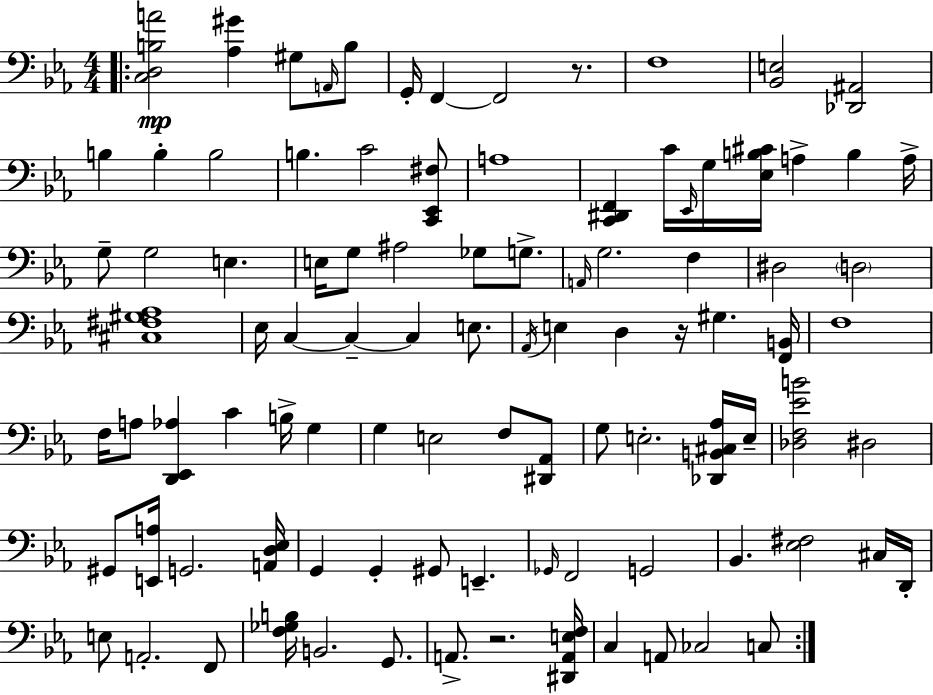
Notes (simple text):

[C3,D3,B3,A4]/h [Ab3,G#4]/q G#3/e {A2/s} B3/e G2/s F2/q F2/h R/e. F3/w [Bb2,E3]/h [Db2,A#2]/h B3/q B3/q B3/h B3/q. C4/h [C2,Eb2,F#3]/e A3/w [C2,D#2,F2]/q C4/s {Eb2/s} G3/s [Eb3,B3,C#4]/s A3/q B3/q A3/s G3/e G3/h E3/q. E3/s G3/e A#3/h Gb3/e G3/e. {A2/s} G3/h. F3/q D#3/h D3/h [C#3,F#3,G#3,Ab3]/w Eb3/s C3/q C3/q C3/q E3/e. {Ab2/s} E3/q D3/q R/s G#3/q. [F2,B2]/s F3/w F3/s A3/e [D2,Eb2,Ab3]/q C4/q B3/s G3/q G3/q E3/h F3/e [D#2,Ab2]/e G3/e E3/h. [Db2,B2,C#3,Ab3]/s E3/s [Db3,F3,Eb4,B4]/h D#3/h G#2/e [E2,A3]/s G2/h. [A2,D3,Eb3]/s G2/q G2/q G#2/e E2/q. {Gb2/s} F2/h G2/h Bb2/q. [Eb3,F#3]/h C#3/s D2/s E3/e A2/h. F2/e [F3,Gb3,B3]/s B2/h. G2/e. A2/e. R/h. [D#2,A2,E3,F3]/s C3/q A2/e Cb3/h C3/e